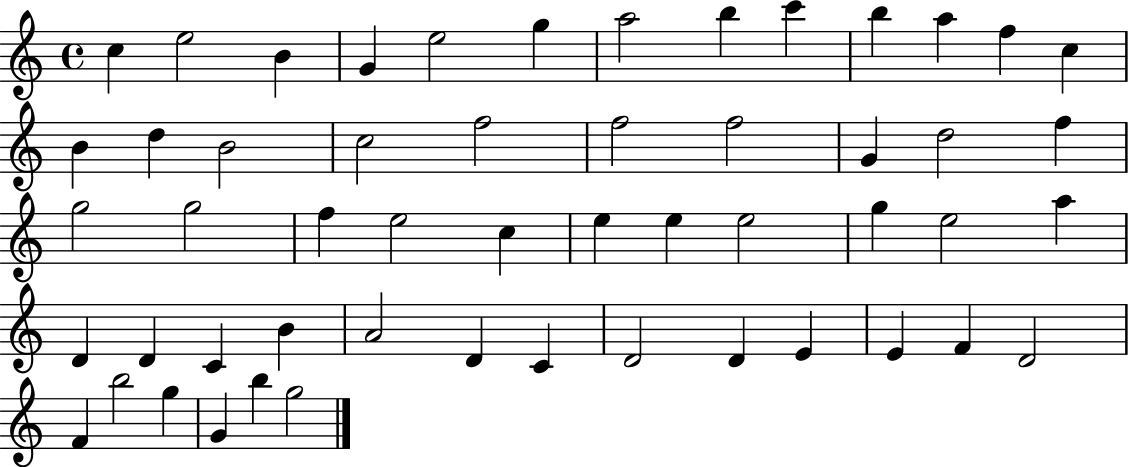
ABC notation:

X:1
T:
M:C
L:1/8
K:C
c2 e4 B2 | G2 e4 g2 | a4 b2 c'2 | b2 a2 f2 c2 |
B2 d2 B4 | c4 f4 | f4 f4 | G2 d4 f2 |
g4 g4 | f2 e4 c2 | e2 e2 e4 | g2 e4 a2 |
D2 D2 C2 B2 | A4 D2 C2 | D4 D2 E2 | E2 F2 D4 |
F2 b4 g2 | G2 b2 g4 |]